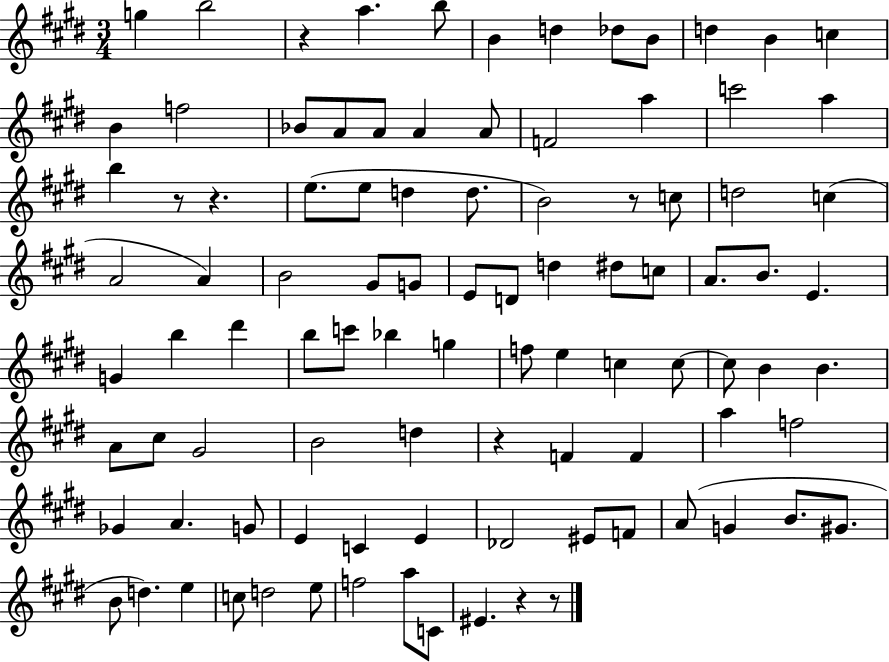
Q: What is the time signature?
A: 3/4